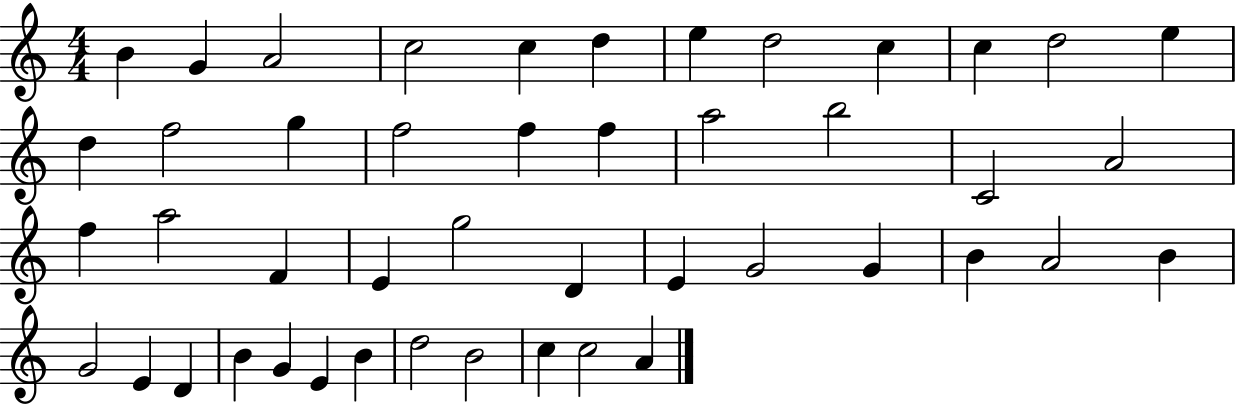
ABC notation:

X:1
T:
M:4/4
L:1/8
K:C
B2 G2 A4 | c4 c2 d2 | e2 d4 c2 | c2 d4 e2 |
d2 f4 g2 | f4 f2 f2 | a4 b4 | C4 A4 |
f2 a4 F2 | E2 g4 D2 | E2 G4 G2 | B2 A4 B2 |
G4 E2 D2 | B2 G2 E2 B2 | d4 B4 | c2 c4 A2 |]